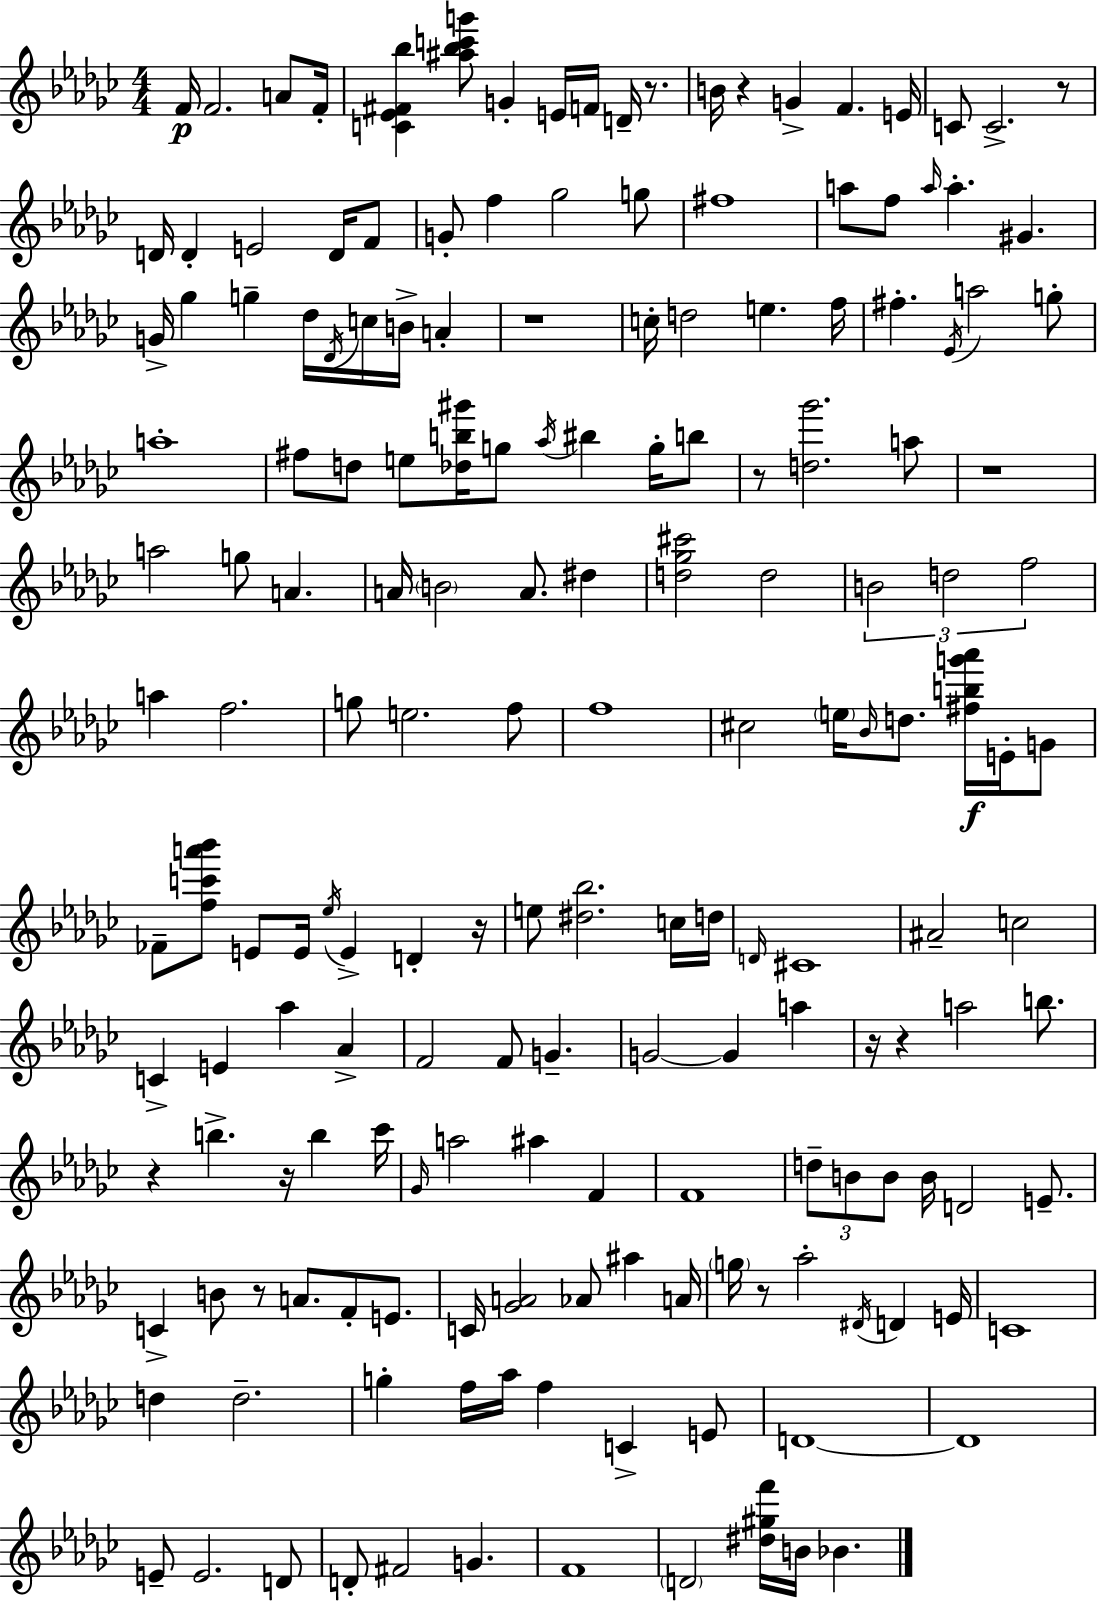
F4/s F4/h. A4/e F4/s [C4,Eb4,F#4,Bb5]/q [A#5,Bb5,C6,G6]/e G4/q E4/s F4/s D4/s R/e. B4/s R/q G4/q F4/q. E4/s C4/e C4/h. R/e D4/s D4/q E4/h D4/s F4/e G4/e F5/q Gb5/h G5/e F#5/w A5/e F5/e {A5/s} A5/q. G#4/q. G4/s Gb5/q G5/q Db5/s {Db4/s} C5/s B4/s A4/q R/w C5/s D5/h E5/q. F5/s F#5/q. {Eb4/s} A5/h G5/e A5/w F#5/e D5/e E5/e [Db5,B5,G#6]/s G5/e {Ab5/s} B#5/q G5/s B5/e R/e [D5,Gb6]/h. A5/e R/w A5/h G5/e A4/q. A4/s B4/h A4/e. D#5/q [D5,Gb5,C#6]/h D5/h 3(B4/h D5/h F5/h) A5/q F5/h. G5/e E5/h. F5/e F5/w C#5/h E5/s {Bb4/s} D5/e. [F#5,B5,G6,Ab6]/s E4/s G4/e Fb4/e [F5,C6,A6,Bb6]/e E4/e E4/s {Eb5/s} E4/q D4/q R/s E5/e [D#5,Bb5]/h. C5/s D5/s {D4/s} C#4/w A#4/h C5/h C4/q E4/q Ab5/q Ab4/q F4/h F4/e G4/q. G4/h G4/q A5/q R/s R/q A5/h B5/e. R/q B5/q. R/s B5/q Cb6/s {Gb4/s} A5/h A#5/q F4/q F4/w 3(D5/e B4/e B4/e) B4/s D4/h E4/e. C4/q B4/e R/e A4/e. F4/e E4/e. C4/s [Gb4,A4]/h Ab4/e A#5/q A4/s G5/s R/e Ab5/h {D#4/s} D4/q E4/s C4/w D5/q D5/h. G5/q F5/s Ab5/s F5/q C4/q E4/e D4/w D4/w E4/e E4/h. D4/e D4/e F#4/h G4/q. F4/w D4/h [D#5,G#5,F6]/s B4/s Bb4/q.